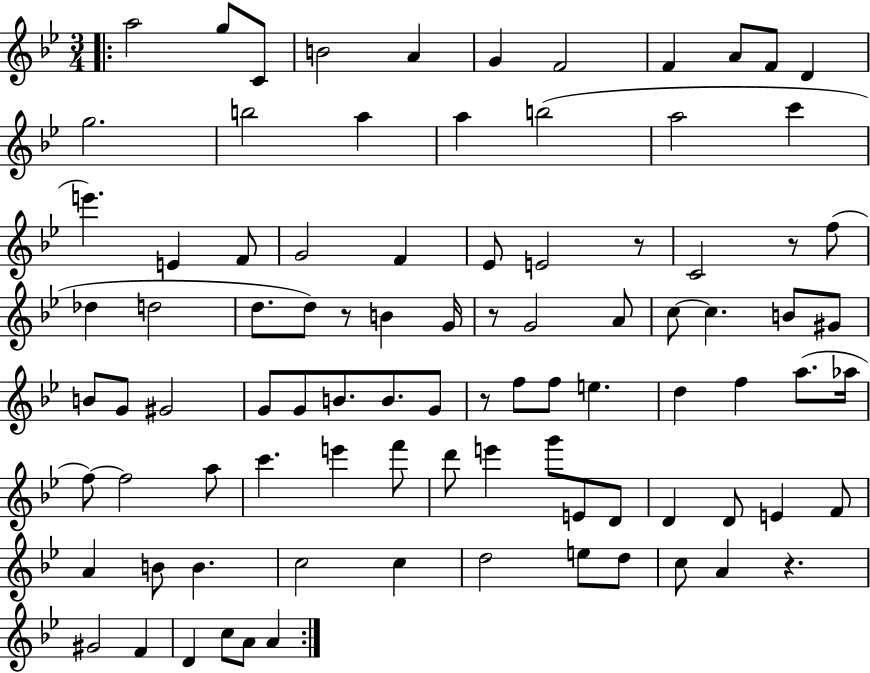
X:1
T:
M:3/4
L:1/8
K:Bb
|: a4 g C | =B4 A2 | G2 F4 | F2 A F D2 |
g6 | =b4 a2 | a2 (=b4 | a4 c'2 |
=e'3) =E2 F | G4 F2 | E =E4 z | C4 z (f |
_d2 =d4 | d3/2 d) z =B2 G/2 | z G4 A | c- c3 =B ^G |
=B G ^G4 | G G =B3/2 =B3/2 G | z f f =e3 | d2 f2 (a3/2 _a/2 |
f-) f4 a | c'3 =e'2 f' | d' =e'2 g' =E D | D2 D =E2 F |
A2 =B =B3 | c4 c2 | d4 =e d | c A2 z3 |
^G4 F2 | D2 c A A2 :|